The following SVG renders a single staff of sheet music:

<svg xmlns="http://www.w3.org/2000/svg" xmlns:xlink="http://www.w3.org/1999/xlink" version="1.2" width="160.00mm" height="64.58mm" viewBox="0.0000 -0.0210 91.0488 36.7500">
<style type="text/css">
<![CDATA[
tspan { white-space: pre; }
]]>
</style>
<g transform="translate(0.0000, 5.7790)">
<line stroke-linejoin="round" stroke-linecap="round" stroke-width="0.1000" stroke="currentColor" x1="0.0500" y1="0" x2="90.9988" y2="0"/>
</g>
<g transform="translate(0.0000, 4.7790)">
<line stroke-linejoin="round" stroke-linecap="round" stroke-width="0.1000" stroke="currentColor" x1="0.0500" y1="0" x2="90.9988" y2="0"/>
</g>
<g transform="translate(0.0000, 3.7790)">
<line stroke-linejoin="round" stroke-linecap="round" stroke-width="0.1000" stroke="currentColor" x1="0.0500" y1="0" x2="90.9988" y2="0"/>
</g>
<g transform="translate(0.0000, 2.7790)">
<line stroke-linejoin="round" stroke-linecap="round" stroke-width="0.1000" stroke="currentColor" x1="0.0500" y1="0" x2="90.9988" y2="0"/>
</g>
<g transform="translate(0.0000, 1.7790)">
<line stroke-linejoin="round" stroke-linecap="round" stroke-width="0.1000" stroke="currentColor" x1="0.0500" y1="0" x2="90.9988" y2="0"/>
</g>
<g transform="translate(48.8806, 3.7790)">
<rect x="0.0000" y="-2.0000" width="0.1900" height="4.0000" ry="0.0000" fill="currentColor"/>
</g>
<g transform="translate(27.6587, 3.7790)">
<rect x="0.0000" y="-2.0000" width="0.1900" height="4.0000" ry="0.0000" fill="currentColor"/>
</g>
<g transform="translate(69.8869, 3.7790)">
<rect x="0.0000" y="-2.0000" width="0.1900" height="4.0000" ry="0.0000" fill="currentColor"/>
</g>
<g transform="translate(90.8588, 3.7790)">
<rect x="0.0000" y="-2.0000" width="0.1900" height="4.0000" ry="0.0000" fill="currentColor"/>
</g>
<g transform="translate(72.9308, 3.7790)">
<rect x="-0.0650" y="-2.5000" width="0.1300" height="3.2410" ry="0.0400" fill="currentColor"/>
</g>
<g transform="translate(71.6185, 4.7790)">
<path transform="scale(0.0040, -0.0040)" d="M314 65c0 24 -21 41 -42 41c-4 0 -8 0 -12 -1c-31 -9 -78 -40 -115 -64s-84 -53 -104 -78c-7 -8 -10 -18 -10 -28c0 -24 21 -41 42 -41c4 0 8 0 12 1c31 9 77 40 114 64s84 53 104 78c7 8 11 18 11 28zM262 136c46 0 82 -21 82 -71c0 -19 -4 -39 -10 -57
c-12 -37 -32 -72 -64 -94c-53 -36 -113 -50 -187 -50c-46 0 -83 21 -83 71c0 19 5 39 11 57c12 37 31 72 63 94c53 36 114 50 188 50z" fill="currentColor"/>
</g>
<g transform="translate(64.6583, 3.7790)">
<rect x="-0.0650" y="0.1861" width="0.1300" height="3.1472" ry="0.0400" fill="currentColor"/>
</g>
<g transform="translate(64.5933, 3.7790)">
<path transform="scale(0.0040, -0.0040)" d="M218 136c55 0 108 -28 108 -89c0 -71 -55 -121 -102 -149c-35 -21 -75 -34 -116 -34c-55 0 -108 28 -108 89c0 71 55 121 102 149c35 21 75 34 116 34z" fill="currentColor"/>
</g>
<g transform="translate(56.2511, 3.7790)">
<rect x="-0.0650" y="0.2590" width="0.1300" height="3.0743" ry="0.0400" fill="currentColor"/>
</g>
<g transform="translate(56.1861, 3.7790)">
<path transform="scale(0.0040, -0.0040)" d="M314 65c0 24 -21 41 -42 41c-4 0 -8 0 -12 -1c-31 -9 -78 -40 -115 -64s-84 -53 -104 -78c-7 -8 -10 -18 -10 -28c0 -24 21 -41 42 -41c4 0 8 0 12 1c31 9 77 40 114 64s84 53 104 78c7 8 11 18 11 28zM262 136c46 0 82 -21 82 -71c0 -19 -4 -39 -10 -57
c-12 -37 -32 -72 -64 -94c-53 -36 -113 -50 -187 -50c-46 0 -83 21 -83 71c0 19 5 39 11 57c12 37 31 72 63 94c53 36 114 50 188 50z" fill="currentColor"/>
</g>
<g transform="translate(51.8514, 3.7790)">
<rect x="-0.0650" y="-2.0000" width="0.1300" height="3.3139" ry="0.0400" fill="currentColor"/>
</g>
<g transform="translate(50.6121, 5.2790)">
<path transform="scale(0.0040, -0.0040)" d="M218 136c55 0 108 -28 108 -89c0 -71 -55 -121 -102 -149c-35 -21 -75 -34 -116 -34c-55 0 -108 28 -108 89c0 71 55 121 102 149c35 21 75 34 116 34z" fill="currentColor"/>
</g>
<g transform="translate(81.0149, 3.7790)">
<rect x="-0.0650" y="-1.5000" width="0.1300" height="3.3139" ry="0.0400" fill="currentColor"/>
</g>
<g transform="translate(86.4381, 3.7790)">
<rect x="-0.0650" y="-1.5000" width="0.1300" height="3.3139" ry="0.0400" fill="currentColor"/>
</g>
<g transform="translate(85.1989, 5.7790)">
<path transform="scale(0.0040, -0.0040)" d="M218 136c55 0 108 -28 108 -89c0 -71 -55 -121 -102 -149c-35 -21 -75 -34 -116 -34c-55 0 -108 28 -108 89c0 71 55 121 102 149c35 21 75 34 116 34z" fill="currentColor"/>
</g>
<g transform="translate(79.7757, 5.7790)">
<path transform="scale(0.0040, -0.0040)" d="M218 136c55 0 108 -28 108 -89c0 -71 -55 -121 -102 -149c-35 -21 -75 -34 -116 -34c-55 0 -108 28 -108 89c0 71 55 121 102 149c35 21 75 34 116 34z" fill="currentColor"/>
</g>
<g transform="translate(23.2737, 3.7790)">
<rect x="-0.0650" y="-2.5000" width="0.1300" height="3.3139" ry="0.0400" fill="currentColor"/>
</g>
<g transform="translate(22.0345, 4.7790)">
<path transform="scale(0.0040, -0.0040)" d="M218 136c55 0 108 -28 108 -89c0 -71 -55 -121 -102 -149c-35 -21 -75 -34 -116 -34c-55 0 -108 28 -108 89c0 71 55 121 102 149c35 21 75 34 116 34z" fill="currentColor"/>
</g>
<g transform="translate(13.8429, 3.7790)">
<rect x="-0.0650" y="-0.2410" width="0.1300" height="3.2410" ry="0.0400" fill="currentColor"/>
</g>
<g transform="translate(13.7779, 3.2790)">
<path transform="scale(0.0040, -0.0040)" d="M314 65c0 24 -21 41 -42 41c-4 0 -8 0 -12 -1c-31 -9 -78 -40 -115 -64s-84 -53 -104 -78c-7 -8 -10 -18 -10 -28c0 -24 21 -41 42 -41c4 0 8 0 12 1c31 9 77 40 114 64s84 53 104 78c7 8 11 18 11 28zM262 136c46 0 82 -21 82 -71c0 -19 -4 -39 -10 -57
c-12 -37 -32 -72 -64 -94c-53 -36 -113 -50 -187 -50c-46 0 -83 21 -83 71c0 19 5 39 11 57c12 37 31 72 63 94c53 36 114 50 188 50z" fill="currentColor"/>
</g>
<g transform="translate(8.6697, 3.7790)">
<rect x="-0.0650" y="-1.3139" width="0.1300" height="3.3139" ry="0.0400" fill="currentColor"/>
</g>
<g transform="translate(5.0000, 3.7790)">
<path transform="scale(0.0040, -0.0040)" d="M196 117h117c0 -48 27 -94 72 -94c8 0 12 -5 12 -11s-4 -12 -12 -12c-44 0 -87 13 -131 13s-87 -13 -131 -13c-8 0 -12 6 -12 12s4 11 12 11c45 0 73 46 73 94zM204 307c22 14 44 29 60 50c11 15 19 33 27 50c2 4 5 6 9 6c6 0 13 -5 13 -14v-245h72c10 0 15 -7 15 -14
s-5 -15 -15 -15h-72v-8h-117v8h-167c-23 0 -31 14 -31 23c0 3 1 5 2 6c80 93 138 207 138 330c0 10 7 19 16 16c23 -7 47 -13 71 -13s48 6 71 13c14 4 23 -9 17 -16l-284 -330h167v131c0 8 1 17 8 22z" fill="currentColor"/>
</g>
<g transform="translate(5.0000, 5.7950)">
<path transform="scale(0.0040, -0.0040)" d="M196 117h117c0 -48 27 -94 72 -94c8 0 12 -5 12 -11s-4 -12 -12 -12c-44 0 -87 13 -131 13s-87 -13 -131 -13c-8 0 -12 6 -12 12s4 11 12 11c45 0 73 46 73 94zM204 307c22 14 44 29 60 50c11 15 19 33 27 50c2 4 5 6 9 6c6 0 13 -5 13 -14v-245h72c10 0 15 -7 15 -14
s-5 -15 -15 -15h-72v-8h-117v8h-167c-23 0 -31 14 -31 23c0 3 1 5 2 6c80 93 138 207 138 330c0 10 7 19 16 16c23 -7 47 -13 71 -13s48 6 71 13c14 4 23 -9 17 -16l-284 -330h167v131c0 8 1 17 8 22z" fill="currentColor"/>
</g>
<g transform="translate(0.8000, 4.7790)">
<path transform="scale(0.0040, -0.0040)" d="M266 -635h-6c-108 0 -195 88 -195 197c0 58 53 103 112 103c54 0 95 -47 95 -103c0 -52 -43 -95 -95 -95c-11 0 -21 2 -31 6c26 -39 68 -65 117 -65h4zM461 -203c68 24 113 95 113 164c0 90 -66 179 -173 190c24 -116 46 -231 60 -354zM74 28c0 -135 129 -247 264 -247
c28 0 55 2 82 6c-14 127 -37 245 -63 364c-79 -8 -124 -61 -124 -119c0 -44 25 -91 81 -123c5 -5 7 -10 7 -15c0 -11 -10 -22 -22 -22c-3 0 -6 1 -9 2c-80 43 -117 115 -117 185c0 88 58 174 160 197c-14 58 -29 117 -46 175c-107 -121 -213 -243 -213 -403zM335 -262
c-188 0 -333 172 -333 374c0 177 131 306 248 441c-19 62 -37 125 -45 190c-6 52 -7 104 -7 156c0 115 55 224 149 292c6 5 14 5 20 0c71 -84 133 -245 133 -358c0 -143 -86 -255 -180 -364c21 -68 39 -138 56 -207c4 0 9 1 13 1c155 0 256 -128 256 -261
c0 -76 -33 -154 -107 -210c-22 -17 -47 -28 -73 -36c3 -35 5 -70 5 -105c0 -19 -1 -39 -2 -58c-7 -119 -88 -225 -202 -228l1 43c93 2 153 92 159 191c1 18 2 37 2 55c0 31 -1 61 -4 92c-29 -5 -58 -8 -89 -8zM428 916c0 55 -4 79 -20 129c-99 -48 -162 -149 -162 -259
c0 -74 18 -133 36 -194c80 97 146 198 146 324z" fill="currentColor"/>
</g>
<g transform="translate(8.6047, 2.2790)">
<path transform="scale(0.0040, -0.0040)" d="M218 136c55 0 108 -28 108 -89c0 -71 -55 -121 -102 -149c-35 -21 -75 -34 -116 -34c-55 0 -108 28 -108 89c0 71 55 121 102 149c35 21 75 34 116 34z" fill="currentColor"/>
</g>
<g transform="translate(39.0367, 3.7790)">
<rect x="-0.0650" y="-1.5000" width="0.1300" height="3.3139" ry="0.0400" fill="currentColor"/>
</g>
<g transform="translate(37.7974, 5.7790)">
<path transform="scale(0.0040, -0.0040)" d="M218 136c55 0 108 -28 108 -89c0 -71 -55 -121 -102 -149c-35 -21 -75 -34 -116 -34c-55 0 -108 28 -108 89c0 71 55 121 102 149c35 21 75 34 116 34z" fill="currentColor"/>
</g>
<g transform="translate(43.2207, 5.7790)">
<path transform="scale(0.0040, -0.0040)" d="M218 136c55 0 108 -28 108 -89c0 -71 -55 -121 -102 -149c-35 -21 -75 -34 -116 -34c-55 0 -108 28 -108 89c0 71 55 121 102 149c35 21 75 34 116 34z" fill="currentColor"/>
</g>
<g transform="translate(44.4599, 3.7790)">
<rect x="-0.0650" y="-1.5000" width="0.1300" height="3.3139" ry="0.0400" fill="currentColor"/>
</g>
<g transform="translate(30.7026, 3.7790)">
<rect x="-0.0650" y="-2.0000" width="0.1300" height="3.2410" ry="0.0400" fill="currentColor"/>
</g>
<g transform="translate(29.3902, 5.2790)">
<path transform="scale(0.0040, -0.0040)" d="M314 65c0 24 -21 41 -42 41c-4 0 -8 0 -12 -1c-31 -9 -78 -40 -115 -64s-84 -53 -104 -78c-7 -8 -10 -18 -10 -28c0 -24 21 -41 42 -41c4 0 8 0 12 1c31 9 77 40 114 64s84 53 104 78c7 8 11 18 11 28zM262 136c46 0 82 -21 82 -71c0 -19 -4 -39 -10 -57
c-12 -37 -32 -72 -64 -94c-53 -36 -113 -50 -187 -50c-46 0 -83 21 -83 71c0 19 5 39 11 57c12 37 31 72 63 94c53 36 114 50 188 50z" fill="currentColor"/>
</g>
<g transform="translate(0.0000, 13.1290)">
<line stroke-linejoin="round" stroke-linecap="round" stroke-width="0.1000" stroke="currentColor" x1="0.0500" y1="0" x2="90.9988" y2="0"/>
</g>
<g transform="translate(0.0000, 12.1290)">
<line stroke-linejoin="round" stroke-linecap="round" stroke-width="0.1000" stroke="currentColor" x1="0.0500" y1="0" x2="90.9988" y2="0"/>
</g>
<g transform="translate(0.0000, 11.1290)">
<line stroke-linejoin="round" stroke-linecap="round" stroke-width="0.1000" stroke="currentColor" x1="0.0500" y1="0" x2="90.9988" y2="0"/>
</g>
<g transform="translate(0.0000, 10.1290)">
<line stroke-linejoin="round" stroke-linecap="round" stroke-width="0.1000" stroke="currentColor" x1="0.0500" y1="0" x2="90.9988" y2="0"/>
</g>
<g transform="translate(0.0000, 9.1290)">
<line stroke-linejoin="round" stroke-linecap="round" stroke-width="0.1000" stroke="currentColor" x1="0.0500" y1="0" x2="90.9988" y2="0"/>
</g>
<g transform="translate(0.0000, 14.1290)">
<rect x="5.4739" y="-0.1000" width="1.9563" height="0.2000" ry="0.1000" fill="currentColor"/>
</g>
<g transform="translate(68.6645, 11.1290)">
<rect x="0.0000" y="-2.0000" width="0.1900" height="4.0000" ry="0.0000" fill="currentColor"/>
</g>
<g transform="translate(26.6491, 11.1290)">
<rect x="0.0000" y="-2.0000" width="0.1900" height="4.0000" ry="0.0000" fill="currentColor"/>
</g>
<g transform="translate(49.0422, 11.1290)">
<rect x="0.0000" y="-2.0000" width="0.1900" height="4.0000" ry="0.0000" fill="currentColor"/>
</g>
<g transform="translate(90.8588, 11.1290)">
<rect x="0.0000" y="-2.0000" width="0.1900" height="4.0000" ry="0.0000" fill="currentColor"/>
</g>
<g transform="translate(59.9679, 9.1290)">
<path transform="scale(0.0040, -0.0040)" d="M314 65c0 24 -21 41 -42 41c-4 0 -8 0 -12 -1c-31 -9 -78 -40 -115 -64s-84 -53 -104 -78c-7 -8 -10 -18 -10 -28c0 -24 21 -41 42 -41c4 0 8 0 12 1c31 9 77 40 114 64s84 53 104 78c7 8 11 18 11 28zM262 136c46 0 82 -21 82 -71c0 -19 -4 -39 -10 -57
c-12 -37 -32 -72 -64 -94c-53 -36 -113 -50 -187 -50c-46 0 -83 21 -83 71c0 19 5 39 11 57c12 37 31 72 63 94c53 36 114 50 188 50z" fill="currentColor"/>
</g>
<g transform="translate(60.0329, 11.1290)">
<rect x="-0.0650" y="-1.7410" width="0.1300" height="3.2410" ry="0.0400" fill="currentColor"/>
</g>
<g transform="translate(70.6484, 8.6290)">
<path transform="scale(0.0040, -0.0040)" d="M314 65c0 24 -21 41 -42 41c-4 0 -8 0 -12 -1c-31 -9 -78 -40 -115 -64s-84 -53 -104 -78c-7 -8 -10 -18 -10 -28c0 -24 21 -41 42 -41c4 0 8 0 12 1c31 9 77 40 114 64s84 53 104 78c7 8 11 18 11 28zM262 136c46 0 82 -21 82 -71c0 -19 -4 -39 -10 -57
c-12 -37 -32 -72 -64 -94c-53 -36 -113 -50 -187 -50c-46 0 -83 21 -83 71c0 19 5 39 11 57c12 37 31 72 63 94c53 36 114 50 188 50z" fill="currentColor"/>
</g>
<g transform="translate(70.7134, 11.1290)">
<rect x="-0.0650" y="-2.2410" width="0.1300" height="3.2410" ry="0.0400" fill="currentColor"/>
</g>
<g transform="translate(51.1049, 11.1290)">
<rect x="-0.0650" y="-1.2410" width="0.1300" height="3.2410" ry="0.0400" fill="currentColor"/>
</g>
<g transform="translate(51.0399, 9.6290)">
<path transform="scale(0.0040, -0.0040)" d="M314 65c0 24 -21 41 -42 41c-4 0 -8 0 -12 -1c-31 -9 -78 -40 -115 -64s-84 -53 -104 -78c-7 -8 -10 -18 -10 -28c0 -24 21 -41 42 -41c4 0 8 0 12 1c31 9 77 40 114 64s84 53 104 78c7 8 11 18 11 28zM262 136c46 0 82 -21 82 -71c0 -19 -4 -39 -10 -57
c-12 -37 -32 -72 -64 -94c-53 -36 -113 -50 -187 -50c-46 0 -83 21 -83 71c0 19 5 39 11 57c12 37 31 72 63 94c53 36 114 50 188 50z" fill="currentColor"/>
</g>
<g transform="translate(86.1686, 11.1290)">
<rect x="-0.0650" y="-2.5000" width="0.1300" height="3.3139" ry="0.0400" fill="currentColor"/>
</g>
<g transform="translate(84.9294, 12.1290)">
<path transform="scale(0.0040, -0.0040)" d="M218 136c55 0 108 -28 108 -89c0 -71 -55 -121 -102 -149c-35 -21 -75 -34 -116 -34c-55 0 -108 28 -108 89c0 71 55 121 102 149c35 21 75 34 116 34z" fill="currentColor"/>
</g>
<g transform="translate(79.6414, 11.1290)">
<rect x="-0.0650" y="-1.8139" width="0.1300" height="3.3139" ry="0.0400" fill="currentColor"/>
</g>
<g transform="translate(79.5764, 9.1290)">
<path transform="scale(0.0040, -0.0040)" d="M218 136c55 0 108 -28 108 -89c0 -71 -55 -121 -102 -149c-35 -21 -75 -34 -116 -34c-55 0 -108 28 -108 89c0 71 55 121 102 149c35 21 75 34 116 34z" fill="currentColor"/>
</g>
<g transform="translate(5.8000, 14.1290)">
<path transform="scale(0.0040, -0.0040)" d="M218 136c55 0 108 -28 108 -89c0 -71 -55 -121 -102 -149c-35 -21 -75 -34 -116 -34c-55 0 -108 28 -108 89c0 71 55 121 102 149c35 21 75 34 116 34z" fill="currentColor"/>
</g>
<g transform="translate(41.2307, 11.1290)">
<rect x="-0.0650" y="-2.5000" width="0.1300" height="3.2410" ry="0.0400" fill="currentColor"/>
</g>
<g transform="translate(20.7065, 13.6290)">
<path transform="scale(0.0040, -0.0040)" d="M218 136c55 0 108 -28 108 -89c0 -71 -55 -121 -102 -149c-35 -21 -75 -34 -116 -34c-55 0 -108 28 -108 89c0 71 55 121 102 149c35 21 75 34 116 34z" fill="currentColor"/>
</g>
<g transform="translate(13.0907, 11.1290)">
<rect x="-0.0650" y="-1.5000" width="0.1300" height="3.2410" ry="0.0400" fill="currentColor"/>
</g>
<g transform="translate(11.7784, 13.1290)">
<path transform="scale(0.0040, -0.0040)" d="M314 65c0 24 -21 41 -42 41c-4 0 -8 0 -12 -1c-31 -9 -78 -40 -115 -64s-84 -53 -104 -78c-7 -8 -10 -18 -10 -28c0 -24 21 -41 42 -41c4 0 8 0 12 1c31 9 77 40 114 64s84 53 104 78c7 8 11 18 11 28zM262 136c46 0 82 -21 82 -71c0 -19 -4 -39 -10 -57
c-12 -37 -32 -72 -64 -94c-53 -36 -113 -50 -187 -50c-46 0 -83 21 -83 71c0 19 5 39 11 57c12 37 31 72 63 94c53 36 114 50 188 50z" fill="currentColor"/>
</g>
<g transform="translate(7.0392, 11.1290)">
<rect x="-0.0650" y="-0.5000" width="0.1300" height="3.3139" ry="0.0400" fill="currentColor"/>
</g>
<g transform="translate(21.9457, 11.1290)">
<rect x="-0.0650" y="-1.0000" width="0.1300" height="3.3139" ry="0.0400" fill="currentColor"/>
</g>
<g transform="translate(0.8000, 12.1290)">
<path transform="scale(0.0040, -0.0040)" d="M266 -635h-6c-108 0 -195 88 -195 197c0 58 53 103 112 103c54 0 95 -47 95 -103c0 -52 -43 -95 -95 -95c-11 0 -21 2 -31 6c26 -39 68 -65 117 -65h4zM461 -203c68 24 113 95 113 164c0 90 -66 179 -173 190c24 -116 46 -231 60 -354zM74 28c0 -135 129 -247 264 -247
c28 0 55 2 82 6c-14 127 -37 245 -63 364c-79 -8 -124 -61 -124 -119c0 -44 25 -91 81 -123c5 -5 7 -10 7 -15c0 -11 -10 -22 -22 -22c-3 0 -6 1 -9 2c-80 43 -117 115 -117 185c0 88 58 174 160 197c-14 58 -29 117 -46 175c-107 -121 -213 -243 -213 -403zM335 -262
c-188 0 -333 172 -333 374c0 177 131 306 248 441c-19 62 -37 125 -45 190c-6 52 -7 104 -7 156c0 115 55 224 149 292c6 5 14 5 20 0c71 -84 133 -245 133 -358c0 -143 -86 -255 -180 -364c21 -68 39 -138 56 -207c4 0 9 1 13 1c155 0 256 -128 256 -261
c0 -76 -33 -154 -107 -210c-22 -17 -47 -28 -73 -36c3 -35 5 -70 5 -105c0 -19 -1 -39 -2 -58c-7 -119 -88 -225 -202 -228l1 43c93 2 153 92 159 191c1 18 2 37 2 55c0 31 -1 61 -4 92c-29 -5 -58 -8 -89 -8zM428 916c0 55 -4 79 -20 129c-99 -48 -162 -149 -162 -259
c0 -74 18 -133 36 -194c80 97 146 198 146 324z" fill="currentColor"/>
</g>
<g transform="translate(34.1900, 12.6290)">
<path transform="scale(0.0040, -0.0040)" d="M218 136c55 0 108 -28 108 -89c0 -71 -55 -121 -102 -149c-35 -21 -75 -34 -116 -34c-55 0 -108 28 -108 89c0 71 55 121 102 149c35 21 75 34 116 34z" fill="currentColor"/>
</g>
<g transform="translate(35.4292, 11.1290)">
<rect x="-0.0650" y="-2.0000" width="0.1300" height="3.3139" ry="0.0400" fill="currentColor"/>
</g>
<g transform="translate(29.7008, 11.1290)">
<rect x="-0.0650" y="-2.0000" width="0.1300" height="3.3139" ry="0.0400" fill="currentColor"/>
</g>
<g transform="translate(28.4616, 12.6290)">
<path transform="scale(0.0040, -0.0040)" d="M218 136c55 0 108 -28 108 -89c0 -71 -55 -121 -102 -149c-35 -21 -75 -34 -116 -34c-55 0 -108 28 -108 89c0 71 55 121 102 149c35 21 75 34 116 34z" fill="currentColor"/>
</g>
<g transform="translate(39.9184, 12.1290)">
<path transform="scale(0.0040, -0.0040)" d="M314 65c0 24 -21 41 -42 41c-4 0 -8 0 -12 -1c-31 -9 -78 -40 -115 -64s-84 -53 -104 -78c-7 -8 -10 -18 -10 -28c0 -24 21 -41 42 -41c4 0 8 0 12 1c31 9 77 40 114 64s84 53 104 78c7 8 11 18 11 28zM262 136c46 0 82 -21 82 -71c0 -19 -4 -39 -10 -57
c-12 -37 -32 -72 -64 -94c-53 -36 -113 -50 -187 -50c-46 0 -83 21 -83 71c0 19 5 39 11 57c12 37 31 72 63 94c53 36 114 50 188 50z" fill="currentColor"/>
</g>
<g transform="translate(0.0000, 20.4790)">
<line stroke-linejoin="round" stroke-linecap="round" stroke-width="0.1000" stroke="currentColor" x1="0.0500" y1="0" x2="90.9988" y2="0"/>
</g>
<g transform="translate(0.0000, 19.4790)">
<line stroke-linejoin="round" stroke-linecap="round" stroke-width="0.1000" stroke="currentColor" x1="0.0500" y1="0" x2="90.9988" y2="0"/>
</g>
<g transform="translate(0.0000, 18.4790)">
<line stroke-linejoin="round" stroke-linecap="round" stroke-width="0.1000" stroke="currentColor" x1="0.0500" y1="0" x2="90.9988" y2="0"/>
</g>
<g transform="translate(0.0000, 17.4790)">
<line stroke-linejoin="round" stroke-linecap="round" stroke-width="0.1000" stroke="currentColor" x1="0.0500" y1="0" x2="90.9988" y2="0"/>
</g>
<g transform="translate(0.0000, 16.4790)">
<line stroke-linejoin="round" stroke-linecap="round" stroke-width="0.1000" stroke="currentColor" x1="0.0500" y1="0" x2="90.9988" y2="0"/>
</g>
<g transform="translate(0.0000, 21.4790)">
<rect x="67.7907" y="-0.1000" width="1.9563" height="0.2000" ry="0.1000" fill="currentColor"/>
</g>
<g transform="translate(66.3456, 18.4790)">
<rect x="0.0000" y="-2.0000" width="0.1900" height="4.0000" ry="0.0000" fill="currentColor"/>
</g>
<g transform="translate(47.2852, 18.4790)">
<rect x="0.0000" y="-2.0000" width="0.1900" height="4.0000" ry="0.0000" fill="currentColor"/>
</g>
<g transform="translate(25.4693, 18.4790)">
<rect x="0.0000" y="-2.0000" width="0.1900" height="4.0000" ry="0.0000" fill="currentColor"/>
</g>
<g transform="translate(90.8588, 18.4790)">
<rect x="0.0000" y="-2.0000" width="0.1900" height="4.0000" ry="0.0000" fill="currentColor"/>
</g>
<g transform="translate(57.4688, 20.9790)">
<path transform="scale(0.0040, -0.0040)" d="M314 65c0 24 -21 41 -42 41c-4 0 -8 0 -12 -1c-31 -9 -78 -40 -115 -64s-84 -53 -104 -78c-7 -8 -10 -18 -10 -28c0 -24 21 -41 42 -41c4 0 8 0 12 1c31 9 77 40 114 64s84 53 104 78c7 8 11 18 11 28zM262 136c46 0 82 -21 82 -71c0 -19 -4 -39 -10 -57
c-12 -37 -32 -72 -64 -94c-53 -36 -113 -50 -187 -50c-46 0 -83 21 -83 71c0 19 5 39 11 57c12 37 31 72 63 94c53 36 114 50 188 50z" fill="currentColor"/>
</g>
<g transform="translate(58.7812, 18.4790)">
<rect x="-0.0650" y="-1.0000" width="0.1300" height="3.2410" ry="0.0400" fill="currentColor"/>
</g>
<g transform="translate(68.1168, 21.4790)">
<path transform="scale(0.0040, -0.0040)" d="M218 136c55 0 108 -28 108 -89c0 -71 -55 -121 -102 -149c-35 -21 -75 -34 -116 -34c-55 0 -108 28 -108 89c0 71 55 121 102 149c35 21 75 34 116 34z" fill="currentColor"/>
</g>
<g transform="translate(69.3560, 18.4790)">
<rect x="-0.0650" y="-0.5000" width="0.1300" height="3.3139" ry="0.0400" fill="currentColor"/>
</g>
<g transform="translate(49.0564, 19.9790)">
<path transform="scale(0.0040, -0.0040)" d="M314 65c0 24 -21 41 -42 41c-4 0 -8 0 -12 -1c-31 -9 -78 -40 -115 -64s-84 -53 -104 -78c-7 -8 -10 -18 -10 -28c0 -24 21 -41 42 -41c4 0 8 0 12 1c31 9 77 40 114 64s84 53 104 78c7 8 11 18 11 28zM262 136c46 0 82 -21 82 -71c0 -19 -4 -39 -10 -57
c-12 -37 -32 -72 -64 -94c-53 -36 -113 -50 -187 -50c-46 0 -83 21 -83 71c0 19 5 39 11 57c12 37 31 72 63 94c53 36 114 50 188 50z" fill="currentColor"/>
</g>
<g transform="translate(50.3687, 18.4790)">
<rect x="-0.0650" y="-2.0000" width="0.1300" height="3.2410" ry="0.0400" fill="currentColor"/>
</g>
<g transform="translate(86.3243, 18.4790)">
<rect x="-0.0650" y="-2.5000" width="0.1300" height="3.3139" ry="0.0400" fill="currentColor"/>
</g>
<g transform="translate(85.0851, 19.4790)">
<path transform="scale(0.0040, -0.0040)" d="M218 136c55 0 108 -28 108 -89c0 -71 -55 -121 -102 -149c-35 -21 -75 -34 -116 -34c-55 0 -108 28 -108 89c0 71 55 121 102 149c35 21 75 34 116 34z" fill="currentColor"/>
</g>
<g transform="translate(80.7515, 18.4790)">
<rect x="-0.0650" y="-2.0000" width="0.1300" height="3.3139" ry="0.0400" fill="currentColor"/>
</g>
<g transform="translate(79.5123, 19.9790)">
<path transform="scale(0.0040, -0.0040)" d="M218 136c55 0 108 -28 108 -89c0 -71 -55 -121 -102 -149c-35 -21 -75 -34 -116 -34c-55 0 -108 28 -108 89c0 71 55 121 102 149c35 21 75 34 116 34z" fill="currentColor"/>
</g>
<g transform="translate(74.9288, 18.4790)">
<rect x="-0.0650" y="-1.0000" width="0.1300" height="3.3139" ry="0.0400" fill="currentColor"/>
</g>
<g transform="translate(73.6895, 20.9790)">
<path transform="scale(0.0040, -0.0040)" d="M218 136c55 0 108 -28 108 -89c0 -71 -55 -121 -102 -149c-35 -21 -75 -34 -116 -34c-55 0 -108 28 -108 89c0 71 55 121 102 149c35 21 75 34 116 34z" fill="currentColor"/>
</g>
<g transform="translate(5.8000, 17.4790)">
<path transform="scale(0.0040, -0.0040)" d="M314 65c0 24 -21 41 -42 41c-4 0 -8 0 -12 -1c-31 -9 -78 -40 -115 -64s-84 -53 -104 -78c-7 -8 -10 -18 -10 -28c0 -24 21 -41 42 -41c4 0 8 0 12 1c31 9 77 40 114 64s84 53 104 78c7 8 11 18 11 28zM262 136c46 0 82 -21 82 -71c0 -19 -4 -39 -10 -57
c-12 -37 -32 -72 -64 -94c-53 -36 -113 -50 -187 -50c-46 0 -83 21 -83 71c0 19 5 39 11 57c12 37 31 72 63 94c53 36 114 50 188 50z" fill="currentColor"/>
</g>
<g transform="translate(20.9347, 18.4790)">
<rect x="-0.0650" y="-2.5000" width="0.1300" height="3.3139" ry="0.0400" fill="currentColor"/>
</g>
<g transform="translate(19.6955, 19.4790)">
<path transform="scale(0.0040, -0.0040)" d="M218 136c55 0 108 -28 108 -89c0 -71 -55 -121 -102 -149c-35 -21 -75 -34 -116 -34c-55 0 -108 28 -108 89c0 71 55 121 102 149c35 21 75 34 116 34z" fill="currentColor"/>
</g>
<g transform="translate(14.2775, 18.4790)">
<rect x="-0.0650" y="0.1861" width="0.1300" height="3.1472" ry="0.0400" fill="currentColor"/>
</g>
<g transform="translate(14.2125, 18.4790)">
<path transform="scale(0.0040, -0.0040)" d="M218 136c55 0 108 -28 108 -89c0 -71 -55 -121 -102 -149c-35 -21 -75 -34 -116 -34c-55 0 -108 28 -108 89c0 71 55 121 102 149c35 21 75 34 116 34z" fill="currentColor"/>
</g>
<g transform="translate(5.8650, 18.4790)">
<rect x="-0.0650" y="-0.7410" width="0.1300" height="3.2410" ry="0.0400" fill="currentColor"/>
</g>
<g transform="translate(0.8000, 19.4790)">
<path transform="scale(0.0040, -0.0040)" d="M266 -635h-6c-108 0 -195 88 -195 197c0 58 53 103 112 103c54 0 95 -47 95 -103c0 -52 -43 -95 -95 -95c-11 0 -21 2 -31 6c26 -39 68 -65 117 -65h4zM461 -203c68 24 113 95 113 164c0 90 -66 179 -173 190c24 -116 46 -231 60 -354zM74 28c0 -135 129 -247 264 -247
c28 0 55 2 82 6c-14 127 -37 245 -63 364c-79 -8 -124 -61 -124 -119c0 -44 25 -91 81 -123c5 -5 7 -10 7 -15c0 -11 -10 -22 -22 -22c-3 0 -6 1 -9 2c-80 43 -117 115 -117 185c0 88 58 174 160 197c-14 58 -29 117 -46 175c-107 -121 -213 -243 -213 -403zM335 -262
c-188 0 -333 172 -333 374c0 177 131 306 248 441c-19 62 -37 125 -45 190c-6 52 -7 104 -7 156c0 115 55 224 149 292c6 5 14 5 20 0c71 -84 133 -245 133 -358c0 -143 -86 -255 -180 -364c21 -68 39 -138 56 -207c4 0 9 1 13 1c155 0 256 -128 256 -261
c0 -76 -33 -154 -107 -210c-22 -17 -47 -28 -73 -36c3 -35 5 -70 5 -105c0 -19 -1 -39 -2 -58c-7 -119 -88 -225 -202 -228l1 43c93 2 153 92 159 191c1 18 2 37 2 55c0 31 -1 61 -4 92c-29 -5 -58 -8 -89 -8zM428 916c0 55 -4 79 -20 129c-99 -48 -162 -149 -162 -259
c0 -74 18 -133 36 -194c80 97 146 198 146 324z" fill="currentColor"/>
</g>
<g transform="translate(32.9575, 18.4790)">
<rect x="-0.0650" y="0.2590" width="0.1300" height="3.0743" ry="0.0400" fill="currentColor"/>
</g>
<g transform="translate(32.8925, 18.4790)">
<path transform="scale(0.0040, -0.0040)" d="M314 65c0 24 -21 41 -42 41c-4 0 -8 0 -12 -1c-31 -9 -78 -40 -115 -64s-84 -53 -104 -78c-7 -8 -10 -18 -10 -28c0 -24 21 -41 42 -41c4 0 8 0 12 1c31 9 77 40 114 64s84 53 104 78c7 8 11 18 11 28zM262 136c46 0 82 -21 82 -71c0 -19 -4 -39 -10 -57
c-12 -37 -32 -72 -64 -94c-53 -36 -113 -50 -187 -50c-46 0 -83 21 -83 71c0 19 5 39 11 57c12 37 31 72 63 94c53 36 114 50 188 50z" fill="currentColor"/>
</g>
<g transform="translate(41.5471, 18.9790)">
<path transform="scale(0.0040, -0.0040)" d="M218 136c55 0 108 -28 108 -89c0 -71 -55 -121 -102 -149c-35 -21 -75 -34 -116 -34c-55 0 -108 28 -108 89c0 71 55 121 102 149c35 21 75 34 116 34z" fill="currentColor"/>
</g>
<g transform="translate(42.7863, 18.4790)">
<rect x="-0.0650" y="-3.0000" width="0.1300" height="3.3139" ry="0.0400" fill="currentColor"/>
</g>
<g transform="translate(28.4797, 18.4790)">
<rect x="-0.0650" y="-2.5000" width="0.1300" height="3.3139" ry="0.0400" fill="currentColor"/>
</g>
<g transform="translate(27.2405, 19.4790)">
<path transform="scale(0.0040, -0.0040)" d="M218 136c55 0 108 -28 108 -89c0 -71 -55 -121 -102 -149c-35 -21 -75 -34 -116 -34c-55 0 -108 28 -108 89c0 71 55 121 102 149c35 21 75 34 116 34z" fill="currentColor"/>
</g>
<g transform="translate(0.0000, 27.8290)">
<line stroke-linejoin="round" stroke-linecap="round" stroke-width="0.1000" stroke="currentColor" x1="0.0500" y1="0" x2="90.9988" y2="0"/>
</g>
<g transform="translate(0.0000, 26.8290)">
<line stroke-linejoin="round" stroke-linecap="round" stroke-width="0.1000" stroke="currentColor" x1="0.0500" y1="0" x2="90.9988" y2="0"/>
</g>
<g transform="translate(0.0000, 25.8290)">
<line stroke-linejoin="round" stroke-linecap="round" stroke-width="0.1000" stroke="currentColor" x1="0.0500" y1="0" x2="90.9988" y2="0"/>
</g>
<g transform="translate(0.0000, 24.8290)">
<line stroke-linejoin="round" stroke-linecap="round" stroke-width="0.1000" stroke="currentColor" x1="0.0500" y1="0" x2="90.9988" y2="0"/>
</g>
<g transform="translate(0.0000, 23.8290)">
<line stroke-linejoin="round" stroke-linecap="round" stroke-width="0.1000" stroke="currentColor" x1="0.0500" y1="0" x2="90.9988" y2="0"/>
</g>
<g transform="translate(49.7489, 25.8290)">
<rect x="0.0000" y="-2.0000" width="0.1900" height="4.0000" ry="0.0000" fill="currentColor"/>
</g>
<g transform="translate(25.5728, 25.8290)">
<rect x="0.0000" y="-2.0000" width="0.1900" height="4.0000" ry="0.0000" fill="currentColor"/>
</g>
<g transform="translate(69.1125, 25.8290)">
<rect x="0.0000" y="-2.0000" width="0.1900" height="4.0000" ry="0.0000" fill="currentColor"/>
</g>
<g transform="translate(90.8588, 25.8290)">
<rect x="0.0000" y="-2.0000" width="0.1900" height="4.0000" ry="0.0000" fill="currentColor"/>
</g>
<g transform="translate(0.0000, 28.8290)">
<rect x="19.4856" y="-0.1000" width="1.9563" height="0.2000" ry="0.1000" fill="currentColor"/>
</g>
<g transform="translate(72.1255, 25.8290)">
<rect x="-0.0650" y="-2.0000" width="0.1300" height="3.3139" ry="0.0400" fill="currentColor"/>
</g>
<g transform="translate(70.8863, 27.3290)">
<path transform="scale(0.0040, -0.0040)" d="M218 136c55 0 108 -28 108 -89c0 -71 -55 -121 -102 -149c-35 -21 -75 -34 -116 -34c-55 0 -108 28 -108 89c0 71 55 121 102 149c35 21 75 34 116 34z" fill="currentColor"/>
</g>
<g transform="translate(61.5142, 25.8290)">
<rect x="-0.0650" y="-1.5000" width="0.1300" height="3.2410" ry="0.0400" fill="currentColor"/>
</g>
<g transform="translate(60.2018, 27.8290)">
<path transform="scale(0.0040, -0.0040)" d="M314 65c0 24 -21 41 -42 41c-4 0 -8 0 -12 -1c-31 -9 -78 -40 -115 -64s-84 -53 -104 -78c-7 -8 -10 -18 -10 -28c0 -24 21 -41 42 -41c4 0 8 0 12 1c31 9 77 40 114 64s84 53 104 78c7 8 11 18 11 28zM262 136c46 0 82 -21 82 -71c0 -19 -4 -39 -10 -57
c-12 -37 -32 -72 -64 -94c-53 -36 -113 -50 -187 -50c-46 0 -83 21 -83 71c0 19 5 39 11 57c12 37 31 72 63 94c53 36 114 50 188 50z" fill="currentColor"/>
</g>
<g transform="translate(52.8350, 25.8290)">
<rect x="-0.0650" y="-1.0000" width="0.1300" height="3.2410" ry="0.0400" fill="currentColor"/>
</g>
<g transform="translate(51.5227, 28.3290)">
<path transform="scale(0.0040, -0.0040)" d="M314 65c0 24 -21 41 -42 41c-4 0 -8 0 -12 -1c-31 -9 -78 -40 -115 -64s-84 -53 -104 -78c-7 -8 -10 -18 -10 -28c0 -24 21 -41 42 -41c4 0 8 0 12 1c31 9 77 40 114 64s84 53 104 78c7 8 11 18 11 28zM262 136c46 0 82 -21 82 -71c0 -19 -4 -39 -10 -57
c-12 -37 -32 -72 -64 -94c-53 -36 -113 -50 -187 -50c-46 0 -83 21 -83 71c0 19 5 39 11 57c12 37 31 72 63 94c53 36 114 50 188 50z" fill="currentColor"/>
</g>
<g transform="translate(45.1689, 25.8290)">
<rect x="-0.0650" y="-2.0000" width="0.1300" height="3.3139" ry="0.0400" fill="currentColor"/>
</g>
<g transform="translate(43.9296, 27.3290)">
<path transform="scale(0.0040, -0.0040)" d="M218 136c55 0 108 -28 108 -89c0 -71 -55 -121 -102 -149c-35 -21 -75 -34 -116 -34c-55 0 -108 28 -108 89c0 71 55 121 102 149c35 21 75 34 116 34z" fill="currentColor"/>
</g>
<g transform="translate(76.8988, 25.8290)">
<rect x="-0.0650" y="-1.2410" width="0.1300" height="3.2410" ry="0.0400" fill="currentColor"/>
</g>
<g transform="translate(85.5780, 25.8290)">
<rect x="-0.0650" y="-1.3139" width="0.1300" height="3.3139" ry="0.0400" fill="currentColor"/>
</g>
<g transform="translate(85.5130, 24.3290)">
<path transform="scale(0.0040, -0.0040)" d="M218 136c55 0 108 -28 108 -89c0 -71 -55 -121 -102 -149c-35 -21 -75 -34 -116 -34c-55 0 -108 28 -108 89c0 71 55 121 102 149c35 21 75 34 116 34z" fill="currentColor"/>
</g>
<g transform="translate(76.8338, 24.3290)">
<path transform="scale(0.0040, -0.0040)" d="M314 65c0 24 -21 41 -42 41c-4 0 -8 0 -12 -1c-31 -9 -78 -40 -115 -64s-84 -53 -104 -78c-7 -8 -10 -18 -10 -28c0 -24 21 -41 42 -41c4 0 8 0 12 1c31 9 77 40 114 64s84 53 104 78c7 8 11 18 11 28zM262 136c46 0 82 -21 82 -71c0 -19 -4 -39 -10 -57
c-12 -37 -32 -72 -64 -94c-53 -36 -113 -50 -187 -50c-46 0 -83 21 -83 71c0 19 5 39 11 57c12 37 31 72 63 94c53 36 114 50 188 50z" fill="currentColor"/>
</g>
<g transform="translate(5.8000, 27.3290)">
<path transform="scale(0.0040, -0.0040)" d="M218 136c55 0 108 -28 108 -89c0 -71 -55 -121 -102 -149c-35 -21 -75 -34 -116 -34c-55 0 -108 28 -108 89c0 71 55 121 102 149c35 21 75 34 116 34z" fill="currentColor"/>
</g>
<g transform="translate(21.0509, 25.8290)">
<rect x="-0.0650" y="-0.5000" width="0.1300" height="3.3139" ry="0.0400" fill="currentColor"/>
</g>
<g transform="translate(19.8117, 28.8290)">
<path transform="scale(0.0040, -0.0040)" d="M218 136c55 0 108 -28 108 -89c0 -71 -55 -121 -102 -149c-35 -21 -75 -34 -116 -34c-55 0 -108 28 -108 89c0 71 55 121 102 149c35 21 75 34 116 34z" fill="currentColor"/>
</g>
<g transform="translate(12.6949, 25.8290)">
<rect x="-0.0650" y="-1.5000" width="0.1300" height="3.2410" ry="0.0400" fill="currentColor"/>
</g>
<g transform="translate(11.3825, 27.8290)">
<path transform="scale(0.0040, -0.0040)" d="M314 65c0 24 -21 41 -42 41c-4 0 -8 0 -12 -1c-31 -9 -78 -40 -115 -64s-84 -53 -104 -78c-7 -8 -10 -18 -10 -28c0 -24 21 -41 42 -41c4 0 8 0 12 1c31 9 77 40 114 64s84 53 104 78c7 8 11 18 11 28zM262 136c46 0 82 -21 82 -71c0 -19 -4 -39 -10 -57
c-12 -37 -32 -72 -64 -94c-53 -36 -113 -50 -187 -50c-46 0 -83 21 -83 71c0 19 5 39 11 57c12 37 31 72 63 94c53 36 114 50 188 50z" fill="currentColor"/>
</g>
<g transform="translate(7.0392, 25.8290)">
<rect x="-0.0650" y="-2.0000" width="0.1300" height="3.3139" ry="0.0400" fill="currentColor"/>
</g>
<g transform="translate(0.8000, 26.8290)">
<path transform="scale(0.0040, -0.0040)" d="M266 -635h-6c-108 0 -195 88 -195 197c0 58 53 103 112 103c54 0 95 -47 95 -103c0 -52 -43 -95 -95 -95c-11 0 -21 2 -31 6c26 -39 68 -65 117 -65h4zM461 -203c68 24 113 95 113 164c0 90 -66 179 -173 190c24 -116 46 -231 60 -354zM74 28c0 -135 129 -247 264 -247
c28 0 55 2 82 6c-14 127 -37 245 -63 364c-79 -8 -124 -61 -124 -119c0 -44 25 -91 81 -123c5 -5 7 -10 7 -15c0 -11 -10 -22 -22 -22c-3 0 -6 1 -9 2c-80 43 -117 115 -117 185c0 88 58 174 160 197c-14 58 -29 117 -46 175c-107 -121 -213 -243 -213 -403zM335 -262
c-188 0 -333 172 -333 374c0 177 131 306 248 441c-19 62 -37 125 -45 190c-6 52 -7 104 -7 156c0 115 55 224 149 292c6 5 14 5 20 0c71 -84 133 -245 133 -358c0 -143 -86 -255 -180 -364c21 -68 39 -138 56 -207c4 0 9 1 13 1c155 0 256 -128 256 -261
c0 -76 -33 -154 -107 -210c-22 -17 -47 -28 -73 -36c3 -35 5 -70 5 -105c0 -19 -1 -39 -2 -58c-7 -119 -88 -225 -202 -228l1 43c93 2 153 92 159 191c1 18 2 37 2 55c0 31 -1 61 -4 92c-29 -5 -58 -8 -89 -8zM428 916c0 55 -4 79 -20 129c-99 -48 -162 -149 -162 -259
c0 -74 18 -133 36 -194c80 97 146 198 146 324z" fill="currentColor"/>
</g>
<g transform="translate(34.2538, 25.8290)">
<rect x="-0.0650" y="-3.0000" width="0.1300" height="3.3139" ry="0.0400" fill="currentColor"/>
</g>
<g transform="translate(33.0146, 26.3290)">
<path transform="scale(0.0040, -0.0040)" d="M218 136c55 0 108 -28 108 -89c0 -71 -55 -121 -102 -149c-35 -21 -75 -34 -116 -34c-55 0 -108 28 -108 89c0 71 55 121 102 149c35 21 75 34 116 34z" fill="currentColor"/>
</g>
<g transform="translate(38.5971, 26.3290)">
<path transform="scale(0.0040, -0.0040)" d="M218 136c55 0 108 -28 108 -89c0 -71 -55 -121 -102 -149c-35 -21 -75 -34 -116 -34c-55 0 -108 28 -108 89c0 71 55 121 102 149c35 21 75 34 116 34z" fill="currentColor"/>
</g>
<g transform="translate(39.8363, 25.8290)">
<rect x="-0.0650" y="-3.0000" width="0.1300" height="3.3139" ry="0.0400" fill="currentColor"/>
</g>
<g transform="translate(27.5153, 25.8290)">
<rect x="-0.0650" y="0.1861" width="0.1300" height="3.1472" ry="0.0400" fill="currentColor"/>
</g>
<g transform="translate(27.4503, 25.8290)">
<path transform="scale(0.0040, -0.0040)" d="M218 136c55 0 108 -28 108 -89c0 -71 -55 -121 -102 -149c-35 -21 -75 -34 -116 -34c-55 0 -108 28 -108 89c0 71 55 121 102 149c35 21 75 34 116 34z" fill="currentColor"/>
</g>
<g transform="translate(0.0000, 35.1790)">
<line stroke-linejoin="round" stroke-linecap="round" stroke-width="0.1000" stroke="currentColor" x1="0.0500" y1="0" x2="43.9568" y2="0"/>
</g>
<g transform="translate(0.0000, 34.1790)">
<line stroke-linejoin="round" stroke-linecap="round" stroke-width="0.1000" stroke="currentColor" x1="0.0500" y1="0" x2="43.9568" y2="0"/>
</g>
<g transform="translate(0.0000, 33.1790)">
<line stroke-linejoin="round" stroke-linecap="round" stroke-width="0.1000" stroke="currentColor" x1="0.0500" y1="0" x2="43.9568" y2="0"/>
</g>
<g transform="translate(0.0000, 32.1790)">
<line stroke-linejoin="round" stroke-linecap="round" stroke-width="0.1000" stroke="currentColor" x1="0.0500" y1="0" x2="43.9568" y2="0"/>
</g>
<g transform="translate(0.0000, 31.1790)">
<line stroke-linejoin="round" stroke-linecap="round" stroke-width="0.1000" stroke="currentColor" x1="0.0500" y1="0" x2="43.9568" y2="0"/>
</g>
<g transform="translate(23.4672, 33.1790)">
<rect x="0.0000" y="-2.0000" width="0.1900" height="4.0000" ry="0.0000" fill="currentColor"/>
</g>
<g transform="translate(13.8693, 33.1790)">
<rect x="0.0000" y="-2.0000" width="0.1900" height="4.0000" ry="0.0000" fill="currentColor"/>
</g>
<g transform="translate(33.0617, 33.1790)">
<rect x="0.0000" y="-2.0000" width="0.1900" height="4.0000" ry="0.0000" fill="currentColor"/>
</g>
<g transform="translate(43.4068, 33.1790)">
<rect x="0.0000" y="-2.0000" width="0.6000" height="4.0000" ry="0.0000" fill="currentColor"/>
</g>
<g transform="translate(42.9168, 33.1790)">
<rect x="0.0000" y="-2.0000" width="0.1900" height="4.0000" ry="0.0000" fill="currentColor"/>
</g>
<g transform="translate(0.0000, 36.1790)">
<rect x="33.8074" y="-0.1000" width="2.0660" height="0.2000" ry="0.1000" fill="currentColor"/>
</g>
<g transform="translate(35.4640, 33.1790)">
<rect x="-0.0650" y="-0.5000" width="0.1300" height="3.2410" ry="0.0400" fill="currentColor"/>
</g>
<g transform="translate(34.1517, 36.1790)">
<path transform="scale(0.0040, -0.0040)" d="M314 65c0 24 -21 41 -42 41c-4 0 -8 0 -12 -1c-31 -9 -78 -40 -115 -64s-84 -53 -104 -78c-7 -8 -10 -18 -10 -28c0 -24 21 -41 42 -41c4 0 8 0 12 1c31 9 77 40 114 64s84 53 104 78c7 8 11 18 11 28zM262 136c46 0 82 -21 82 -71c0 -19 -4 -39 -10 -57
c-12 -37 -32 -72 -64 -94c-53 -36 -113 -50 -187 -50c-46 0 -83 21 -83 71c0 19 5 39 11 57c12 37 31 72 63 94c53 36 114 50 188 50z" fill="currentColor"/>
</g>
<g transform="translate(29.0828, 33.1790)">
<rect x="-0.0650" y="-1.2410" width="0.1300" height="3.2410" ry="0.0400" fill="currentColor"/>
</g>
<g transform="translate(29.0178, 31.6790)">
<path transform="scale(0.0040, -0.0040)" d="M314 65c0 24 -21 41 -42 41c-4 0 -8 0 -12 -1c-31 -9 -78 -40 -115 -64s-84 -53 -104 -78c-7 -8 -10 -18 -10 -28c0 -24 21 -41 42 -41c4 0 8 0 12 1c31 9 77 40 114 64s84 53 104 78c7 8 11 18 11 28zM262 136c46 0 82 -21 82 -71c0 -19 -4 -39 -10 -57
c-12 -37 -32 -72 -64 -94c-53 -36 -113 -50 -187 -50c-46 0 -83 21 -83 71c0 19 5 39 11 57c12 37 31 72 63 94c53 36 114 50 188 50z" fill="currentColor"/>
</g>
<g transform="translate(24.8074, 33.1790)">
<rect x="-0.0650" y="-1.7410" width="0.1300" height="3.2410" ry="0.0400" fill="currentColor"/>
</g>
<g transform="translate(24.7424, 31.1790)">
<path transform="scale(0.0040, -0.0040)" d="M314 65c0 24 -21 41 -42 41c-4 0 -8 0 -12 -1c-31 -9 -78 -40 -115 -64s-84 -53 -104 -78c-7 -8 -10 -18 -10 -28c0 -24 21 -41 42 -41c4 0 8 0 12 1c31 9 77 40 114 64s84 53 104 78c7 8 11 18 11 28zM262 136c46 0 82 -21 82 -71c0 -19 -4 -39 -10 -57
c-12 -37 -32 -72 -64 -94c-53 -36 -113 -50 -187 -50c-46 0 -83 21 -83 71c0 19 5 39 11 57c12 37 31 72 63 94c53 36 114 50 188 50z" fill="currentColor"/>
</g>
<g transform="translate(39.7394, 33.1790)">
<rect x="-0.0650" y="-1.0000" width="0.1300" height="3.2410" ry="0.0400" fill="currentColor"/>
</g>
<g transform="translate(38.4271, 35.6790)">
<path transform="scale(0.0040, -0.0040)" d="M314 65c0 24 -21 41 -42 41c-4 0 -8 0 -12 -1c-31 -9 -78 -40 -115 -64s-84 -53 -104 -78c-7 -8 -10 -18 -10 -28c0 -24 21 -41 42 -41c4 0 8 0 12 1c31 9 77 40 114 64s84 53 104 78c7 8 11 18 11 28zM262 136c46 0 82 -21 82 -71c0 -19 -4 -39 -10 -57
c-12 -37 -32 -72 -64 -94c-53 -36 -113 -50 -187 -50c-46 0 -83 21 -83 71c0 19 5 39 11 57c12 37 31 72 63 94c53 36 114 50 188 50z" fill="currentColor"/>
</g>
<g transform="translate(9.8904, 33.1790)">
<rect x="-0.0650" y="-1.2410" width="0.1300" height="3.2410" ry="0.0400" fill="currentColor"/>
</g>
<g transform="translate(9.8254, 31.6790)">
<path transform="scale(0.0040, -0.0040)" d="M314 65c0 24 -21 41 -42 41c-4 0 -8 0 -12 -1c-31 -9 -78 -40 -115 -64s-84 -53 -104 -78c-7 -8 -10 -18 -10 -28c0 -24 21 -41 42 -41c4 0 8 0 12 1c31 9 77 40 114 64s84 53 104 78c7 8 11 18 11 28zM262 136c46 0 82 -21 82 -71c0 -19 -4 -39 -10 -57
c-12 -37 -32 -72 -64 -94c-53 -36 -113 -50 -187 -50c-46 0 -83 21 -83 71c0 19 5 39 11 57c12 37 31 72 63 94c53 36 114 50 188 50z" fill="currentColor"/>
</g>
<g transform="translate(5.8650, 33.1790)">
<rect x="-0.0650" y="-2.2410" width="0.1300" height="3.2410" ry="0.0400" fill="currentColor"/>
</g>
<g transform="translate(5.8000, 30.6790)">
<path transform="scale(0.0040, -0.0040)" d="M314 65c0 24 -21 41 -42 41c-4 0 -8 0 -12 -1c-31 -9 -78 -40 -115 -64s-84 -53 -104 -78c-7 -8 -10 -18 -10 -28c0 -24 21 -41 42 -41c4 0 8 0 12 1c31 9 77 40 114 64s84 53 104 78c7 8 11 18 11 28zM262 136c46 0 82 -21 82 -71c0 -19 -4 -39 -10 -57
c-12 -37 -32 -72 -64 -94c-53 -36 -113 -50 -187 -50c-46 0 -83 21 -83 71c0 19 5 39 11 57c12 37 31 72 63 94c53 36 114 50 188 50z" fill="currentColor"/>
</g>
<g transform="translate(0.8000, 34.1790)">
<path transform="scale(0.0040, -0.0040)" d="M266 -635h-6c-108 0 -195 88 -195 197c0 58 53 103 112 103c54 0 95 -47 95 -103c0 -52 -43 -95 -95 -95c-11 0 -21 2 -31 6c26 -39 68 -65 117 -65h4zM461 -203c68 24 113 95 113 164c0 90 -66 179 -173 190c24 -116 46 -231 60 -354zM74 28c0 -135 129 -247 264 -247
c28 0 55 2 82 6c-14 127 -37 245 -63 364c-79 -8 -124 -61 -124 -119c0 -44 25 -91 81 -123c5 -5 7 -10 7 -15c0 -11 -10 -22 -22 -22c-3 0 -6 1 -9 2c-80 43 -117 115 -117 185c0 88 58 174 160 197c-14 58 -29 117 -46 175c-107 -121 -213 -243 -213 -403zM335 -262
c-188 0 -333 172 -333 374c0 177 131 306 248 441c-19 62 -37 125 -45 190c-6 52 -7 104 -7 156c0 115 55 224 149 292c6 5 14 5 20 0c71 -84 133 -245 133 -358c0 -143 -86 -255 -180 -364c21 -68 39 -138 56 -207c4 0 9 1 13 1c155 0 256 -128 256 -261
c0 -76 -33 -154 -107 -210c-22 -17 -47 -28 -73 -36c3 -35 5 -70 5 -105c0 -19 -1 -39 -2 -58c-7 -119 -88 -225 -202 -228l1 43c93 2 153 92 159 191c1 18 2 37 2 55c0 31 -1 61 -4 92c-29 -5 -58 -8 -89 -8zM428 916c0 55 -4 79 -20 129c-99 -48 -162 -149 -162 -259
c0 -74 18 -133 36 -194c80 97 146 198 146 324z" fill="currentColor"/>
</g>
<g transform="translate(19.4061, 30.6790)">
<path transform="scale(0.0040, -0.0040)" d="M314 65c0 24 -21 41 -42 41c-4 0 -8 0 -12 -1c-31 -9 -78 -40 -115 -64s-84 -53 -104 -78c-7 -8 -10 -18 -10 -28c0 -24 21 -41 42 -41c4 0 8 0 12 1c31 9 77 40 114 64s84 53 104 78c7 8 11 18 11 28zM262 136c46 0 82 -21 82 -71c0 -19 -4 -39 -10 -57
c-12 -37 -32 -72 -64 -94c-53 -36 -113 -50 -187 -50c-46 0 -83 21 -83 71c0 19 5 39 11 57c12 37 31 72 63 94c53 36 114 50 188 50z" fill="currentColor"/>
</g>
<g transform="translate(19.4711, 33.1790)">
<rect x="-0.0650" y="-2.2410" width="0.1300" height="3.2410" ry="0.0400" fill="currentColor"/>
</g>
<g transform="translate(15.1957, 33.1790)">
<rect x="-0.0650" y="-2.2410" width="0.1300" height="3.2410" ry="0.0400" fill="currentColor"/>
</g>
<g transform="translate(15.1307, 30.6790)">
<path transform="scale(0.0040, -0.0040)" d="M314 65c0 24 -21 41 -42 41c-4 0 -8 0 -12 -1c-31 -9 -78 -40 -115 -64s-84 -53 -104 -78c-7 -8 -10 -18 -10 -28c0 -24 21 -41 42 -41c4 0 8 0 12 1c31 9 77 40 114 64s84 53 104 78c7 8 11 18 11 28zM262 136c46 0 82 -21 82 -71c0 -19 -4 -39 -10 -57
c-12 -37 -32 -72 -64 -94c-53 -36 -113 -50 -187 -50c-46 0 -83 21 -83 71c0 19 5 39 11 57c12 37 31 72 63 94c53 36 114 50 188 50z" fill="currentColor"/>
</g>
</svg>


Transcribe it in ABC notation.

X:1
T:
M:4/4
L:1/8
K:C
e2 c4 G2 | F4 E2 E2 | F2 B4 B2 | G4 E2 E2 |
C2 E4 D2 | F2 F2 G4 | e4 f4 | g4 f2 G2 |
d4 B2 G2 | G2 B4 A2 | F4 D4 | C2 D2 F2 G2 |
F2 E4 C2 | B2 A2 A2 F2 | D4 E4 | F2 e4 e2 |
g4 e4 | g4 g4 | f4 e4 | C4 D4 |]